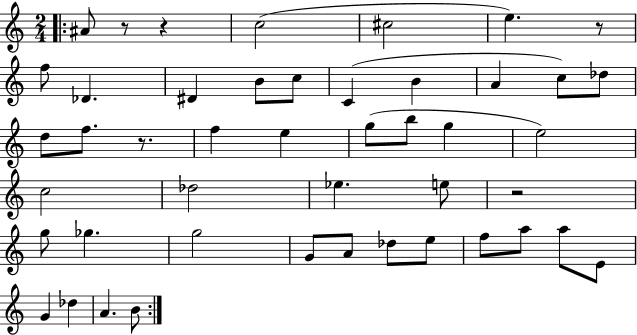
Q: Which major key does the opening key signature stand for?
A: C major